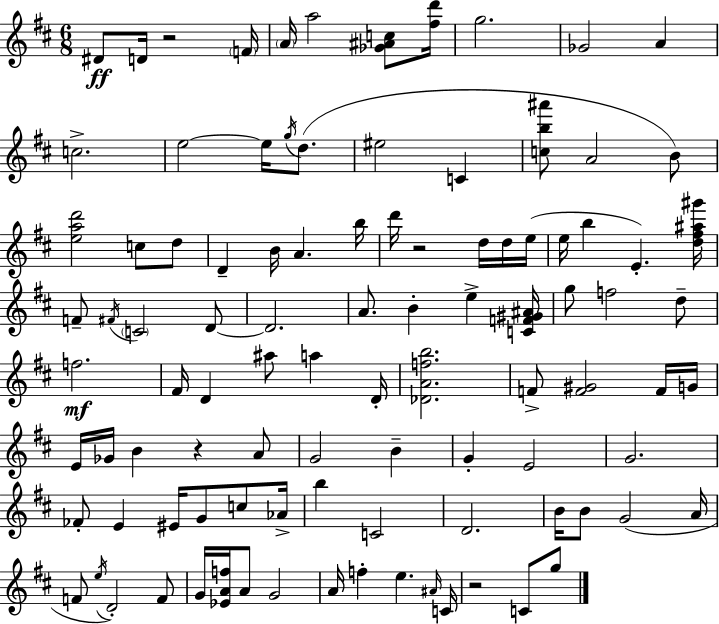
D#4/e D4/s R/h F4/s A4/s A5/h [Gb4,A#4,C5]/e [F#5,D6]/s G5/h. Gb4/h A4/q C5/h. E5/h E5/s {G5/s} D5/e. E#5/h C4/q [C5,B5,A#6]/e A4/h B4/e [E5,A5,D6]/h C5/e D5/e D4/q B4/s A4/q. B5/s D6/s R/h D5/s D5/s E5/s E5/s B5/q E4/q. [D5,F#5,A#5,G#6]/s F4/e {F#4/s} C4/h D4/e D4/h. A4/e. B4/q E5/q [C4,F4,G#4,A#4]/s G5/e F5/h D5/e F5/h. F#4/s D4/q A#5/e A5/q D4/s [Db4,A4,F5,B5]/h. F4/e [F4,G#4]/h F4/s G4/s E4/s Gb4/s B4/q R/q A4/e G4/h B4/q G4/q E4/h G4/h. Fb4/e E4/q E#4/s G4/e C5/e Ab4/s B5/q C4/h D4/h. B4/s B4/e G4/h A4/s F4/e {E5/s} D4/h F4/e G4/s [Eb4,A4,F5]/s A4/e G4/h A4/s F5/q E5/q. {A#4/s} C4/s R/h C4/e G5/e